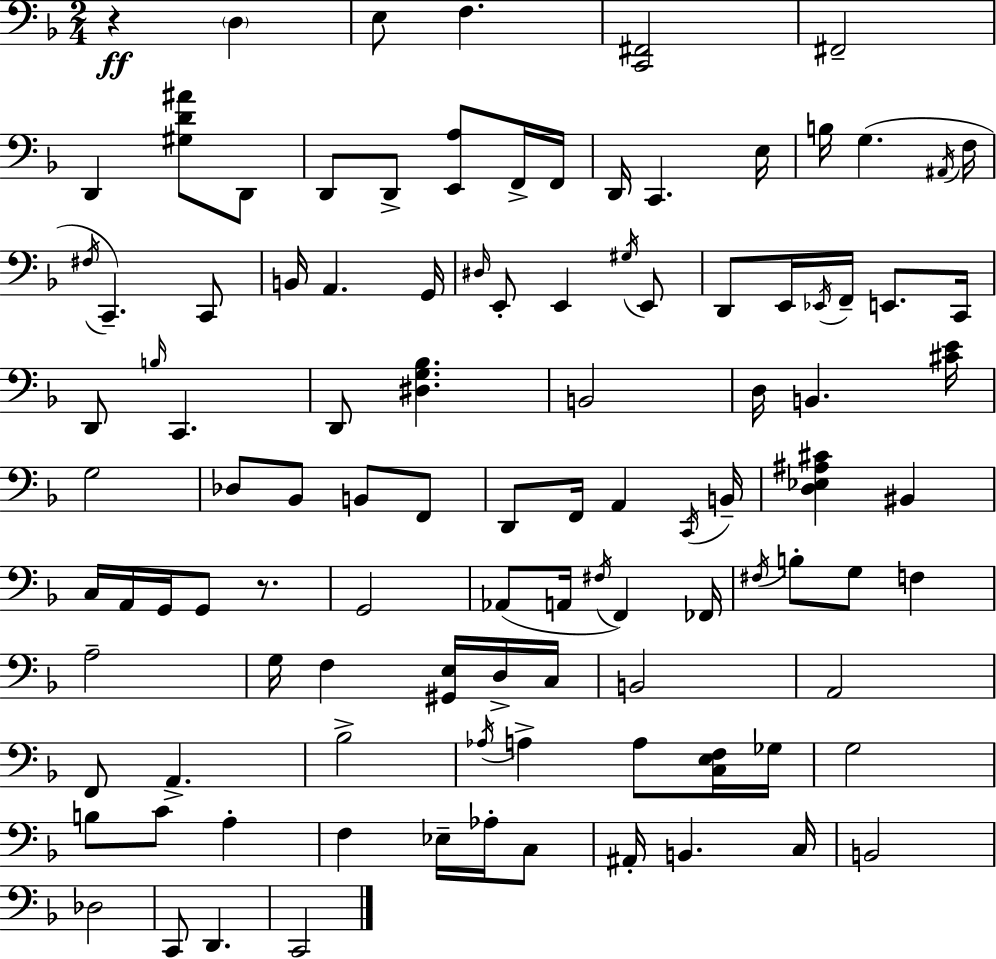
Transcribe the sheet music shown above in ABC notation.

X:1
T:
M:2/4
L:1/8
K:F clef=bass
!ff!z2 D,2 | E, F,3 | [C,,^F,,]4 | !tenuto!^F,,4 |
D,,2 [^G,D^A] D,, | D,, !accent!D,, [E,,A,] !accent!F,,/2 F,,/2 | D,,/2 C,,3 E,/2 | =B,/2 (G,3 {/^A,,/2} F,/2 |
{/^F,/2} !tenuto!C,,3) C,, | =B,,/2 A,,3 G,,/2 | {^D,/2} .E,, E,,2 {/^G,/2} E,, | D,, E,,/2 {/_E,,/2} !tenuto!F,,/2 =E,,3/2 C,,/2 |
D,, {=B,/2} C,,3 | D,, [^D,G,B,]3 | =B,,4 | D,/2 =B,,3 [^CE]/2 |
G,4 | _D, B,, =B,, F,, | D,, F,,/2 A,,2 {/C,,/2} !tenuto!=B,,/2 | [D,_E,^A,^C]2 ^B,,2 |
C,/2 A,,/2 G,,/2 G,, z3/2 | G,,4 | (_A,, =A,,/2 {/^F,/2} =F,,2) _F,,/2 | {/^F,/2} .=B, G, =F,2 |
!tenuto!A,4 | G,/2 F,2 [^G,,E,]/2 !accent!D,/2 C,/2 | =B,,4 | A,,4 |
F,, !accent!A,,3 | !accent!B,4 | {/_A,/2} !accent!=A,2 =A, [C,E,F,]/2 _G,/2 | G,4 |
=B, C .A,2 | F,2 !tenuto!_E,/2 ._A,/2 C, | .^A,,/2 =B,,3 C,/2 | =B,,4 |
_D,4 | C,, D,,3 | C,,4 |]